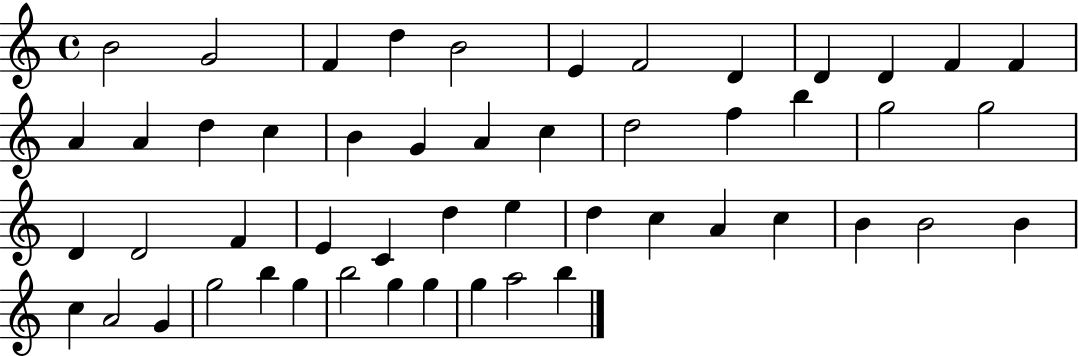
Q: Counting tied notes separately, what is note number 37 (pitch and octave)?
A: B4